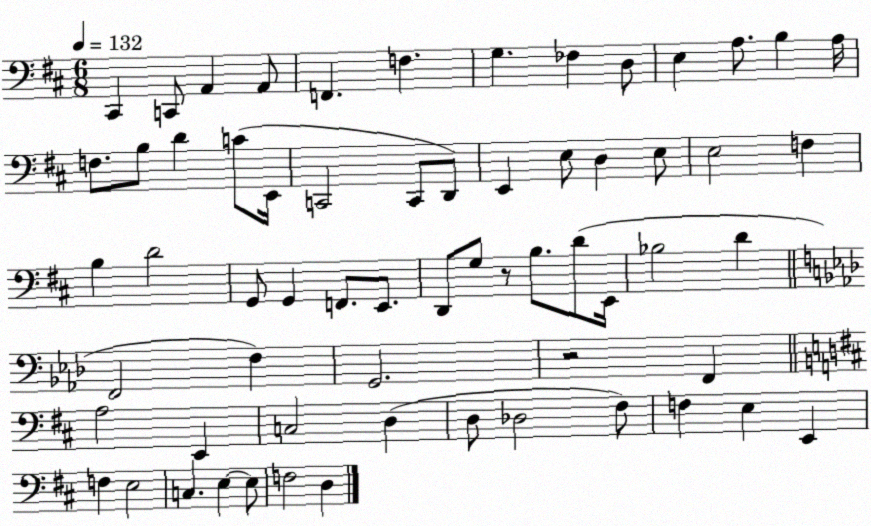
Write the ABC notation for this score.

X:1
T:
M:6/8
L:1/8
Q:1/4=132
K:D clef=bass
C,,2 =C,, A,,2 A,, | =F,,3 =F,3 | G,3 _F,2 D, | E,2 A,3/2 B,2 A,/2 |
=F,3/2 B, D2 (=C E,,/2 | =C,,4 =C,, D,,) | E,,2 E, D,2 E, | E,4 =F,2 |
B,2 D4 | G,, G,,2 =F,,3/2 E,,3/2 | D,, G, z B,3/2 (D E,,/2 | _B,4 D2 ||
K:Ab clef=bass
F,,4 F,2) | G,,6 | z4 F,,2 ||
K:D clef=bass
A,4 E,,2 | =C,4 (D,2 | D, _D,4 F,) | =F,2 E,2 E,,2 |
=F,2 E,4 | =C,3 E,2- E, | =F,4 D,2 |]